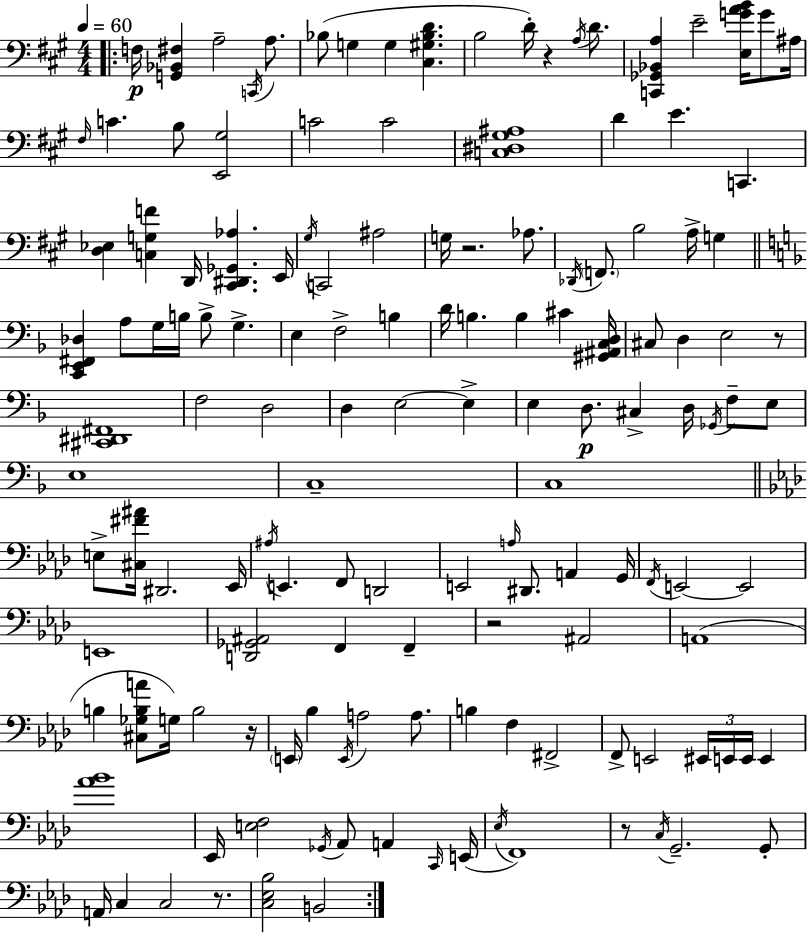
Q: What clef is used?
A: bass